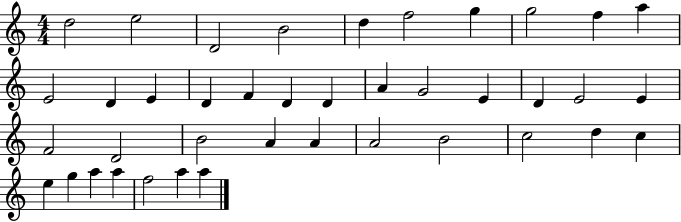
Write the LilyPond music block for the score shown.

{
  \clef treble
  \numericTimeSignature
  \time 4/4
  \key c \major
  d''2 e''2 | d'2 b'2 | d''4 f''2 g''4 | g''2 f''4 a''4 | \break e'2 d'4 e'4 | d'4 f'4 d'4 d'4 | a'4 g'2 e'4 | d'4 e'2 e'4 | \break f'2 d'2 | b'2 a'4 a'4 | a'2 b'2 | c''2 d''4 c''4 | \break e''4 g''4 a''4 a''4 | f''2 a''4 a''4 | \bar "|."
}